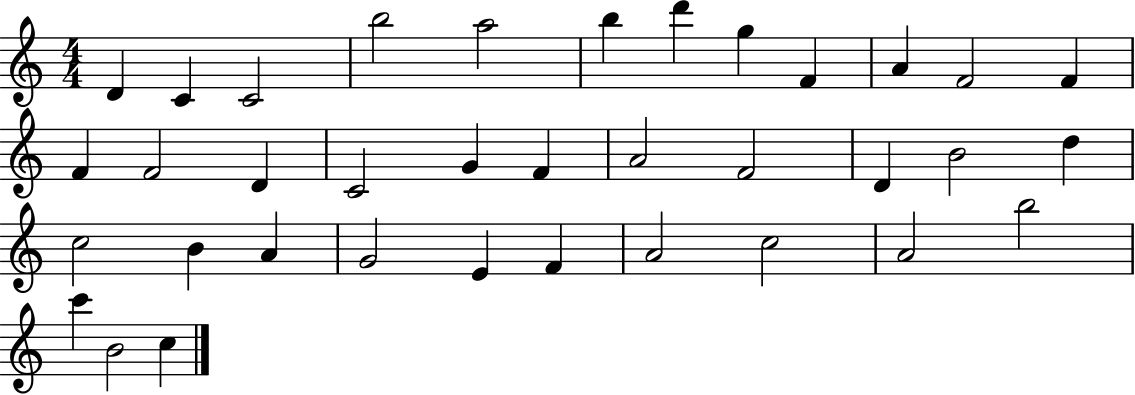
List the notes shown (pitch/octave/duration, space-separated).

D4/q C4/q C4/h B5/h A5/h B5/q D6/q G5/q F4/q A4/q F4/h F4/q F4/q F4/h D4/q C4/h G4/q F4/q A4/h F4/h D4/q B4/h D5/q C5/h B4/q A4/q G4/h E4/q F4/q A4/h C5/h A4/h B5/h C6/q B4/h C5/q